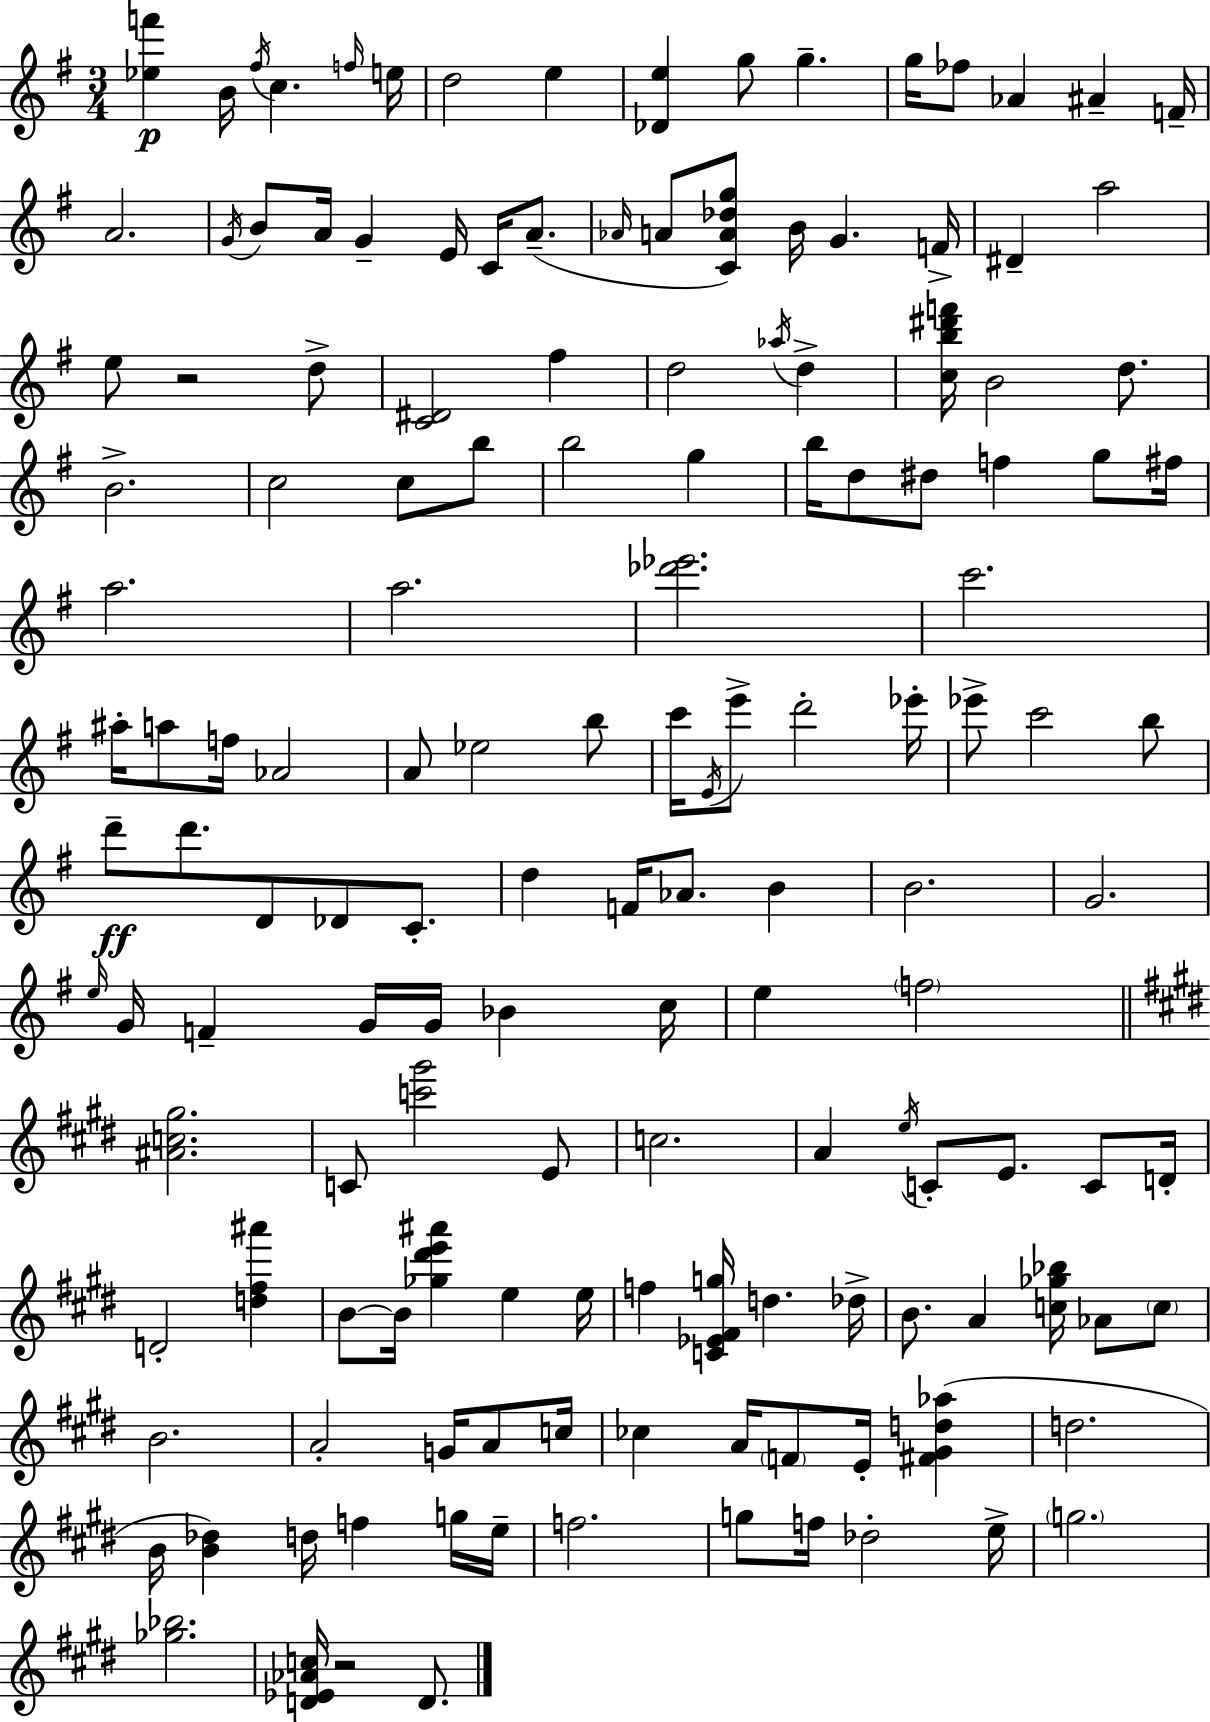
[Eb5,F6]/q B4/s {F#5/s} C5/q. {F5/s} E5/s D5/h E5/q [Db4,E5]/q G5/e G5/q. G5/s Fb5/e Ab4/q A#4/q F4/s A4/h. {G4/s} B4/e A4/s G4/q E4/s C4/s A4/e. {Ab4/s} A4/e [C4,A4,Db5,G5]/e B4/s G4/q. F4/s D#4/q A5/h E5/e R/h D5/e [C4,D#4]/h F#5/q D5/h {Ab5/s} D5/q [C5,B5,D#6,F6]/s B4/h D5/e. B4/h. C5/h C5/e B5/e B5/h G5/q B5/s D5/e D#5/e F5/q G5/e F#5/s A5/h. A5/h. [Db6,Eb6]/h. C6/h. A#5/s A5/e F5/s Ab4/h A4/e Eb5/h B5/e C6/s {E4/s} E6/e D6/h Eb6/s Eb6/e C6/h B5/e D6/e D6/e. D4/e Db4/e C4/e. D5/q F4/s Ab4/e. B4/q B4/h. G4/h. {E5/s} G4/s F4/q G4/s G4/s Bb4/q C5/s E5/q F5/h [A#4,C5,G#5]/h. C4/e [C6,G#6]/h E4/e C5/h. A4/q {E5/s} C4/e E4/e. C4/e D4/s D4/h [D5,F#5,A#6]/q B4/e B4/s [Gb5,D#6,E6,A#6]/q E5/q E5/s F5/q [C4,Eb4,F#4,G5]/s D5/q. Db5/s B4/e. A4/q [C5,Gb5,Bb5]/s Ab4/e C5/e B4/h. A4/h G4/s A4/e C5/s Cb5/q A4/s F4/e E4/s [F#4,G#4,D5,Ab5]/q D5/h. B4/s [B4,Db5]/q D5/s F5/q G5/s E5/s F5/h. G5/e F5/s Db5/h E5/s G5/h. [Gb5,Bb5]/h. [D4,Eb4,Ab4,C5]/s R/h D4/e.